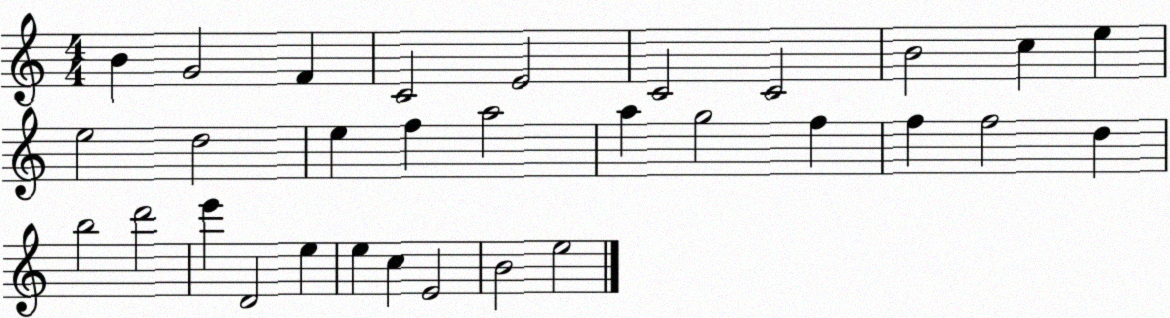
X:1
T:
M:4/4
L:1/8
K:C
B2 G4 F2 | C4 E4 | C4 C4 | B4 c2 e2 |
e4 d4 | e2 f2 a4 | a2 g4 f2 | f2 f4 d2 |
b4 d'4 | e'2 D4 e2 | e2 c2 E4 | B4 e4 |]